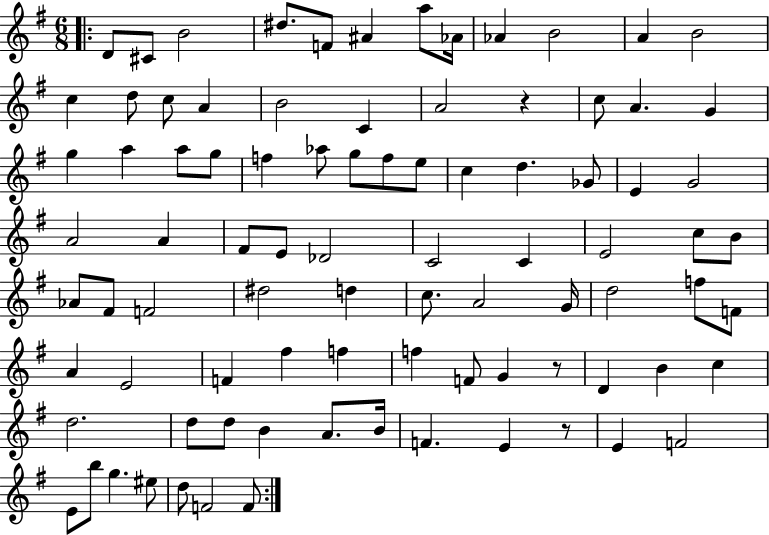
{
  \clef treble
  \numericTimeSignature
  \time 6/8
  \key g \major
  \repeat volta 2 { \bar ".|:" d'8 cis'8 b'2 | dis''8. f'8 ais'4 a''8 aes'16 | aes'4 b'2 | a'4 b'2 | \break c''4 d''8 c''8 a'4 | b'2 c'4 | a'2 r4 | c''8 a'4. g'4 | \break g''4 a''4 a''8 g''8 | f''4 aes''8 g''8 f''8 e''8 | c''4 d''4. ges'8 | e'4 g'2 | \break a'2 a'4 | fis'8 e'8 des'2 | c'2 c'4 | e'2 c''8 b'8 | \break aes'8 fis'8 f'2 | dis''2 d''4 | c''8. a'2 g'16 | d''2 f''8 f'8 | \break a'4 e'2 | f'4 fis''4 f''4 | f''4 f'8 g'4 r8 | d'4 b'4 c''4 | \break d''2. | d''8 d''8 b'4 a'8. b'16 | f'4. e'4 r8 | e'4 f'2 | \break e'8 b''8 g''4. eis''8 | d''8 f'2 f'8 | }
}